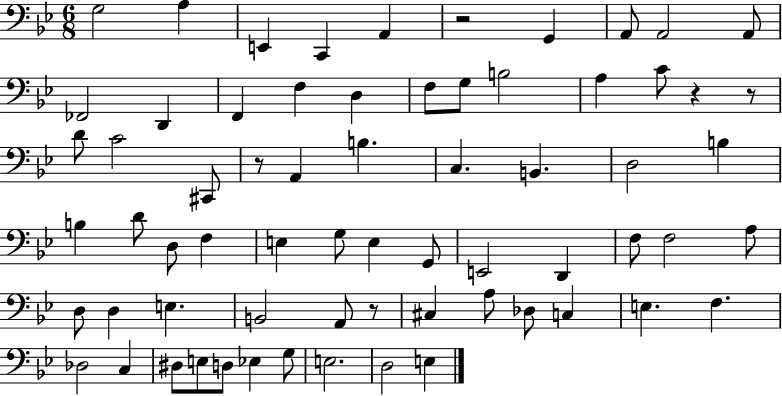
G3/h A3/q E2/q C2/q A2/q R/h G2/q A2/e A2/h A2/e Fb2/h D2/q F2/q F3/q D3/q F3/e G3/e B3/h A3/q C4/e R/q R/e D4/e C4/h C#2/e R/e A2/q B3/q. C3/q. B2/q. D3/h B3/q B3/q D4/e D3/e F3/q E3/q G3/e E3/q G2/e E2/h D2/q F3/e F3/h A3/e D3/e D3/q E3/q. B2/h A2/e R/e C#3/q A3/e Db3/e C3/q E3/q. F3/q. Db3/h C3/q D#3/e E3/e D3/e Eb3/q G3/e E3/h. D3/h E3/q